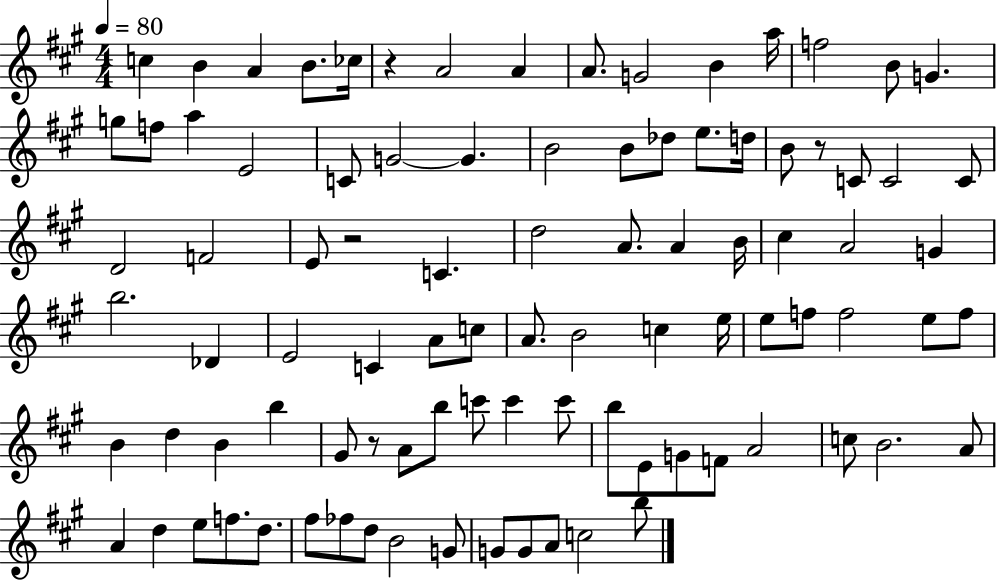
C5/q B4/q A4/q B4/e. Cb5/s R/q A4/h A4/q A4/e. G4/h B4/q A5/s F5/h B4/e G4/q. G5/e F5/e A5/q E4/h C4/e G4/h G4/q. B4/h B4/e Db5/e E5/e. D5/s B4/e R/e C4/e C4/h C4/e D4/h F4/h E4/e R/h C4/q. D5/h A4/e. A4/q B4/s C#5/q A4/h G4/q B5/h. Db4/q E4/h C4/q A4/e C5/e A4/e. B4/h C5/q E5/s E5/e F5/e F5/h E5/e F5/e B4/q D5/q B4/q B5/q G#4/e R/e A4/e B5/e C6/e C6/q C6/e B5/e E4/e G4/e F4/e A4/h C5/e B4/h. A4/e A4/q D5/q E5/e F5/e. D5/e. F#5/e Fb5/e D5/e B4/h G4/e G4/e G4/e A4/e C5/h B5/e